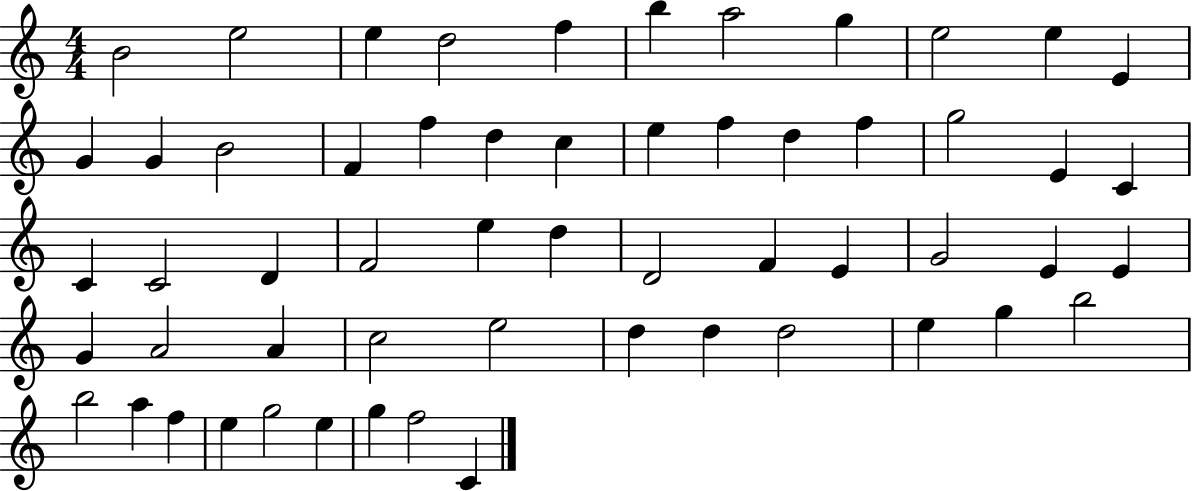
X:1
T:
M:4/4
L:1/8
K:C
B4 e4 | e2 d4 f2 | b2 a4 g2 | e4 e2 E2 |
G2 G2 B4 | F2 f2 d2 c2 | e2 f2 d2 f2 | g4 E2 C2 |
C2 C4 D2 | F4 e2 d2 | D4 F2 E2 | G4 E2 E2 |
G2 A4 A2 | c4 e4 | d2 d2 d4 | e2 g2 b4 |
b4 a2 f2 | e2 g4 e2 | g2 f4 C2 |]